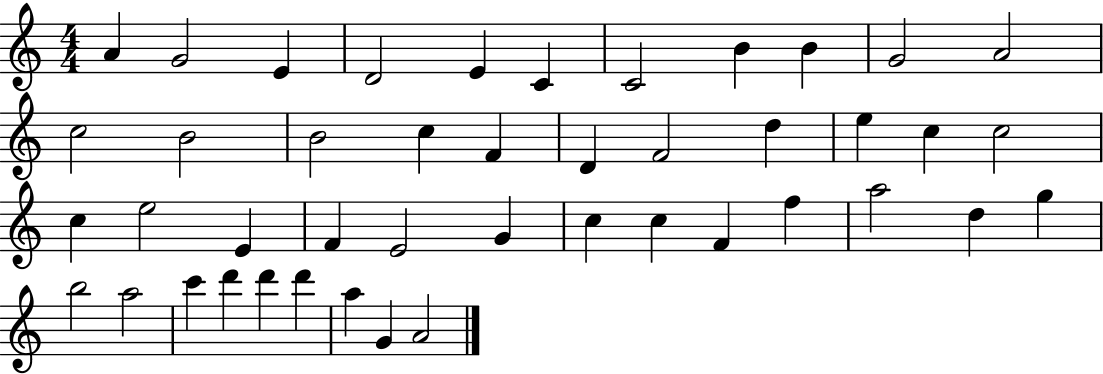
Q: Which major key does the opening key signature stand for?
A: C major